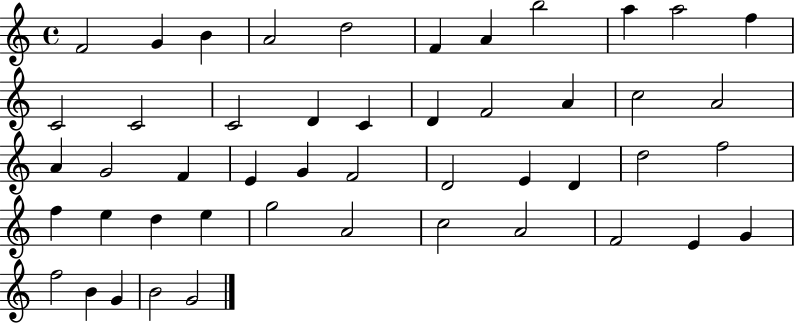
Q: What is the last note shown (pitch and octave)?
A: G4